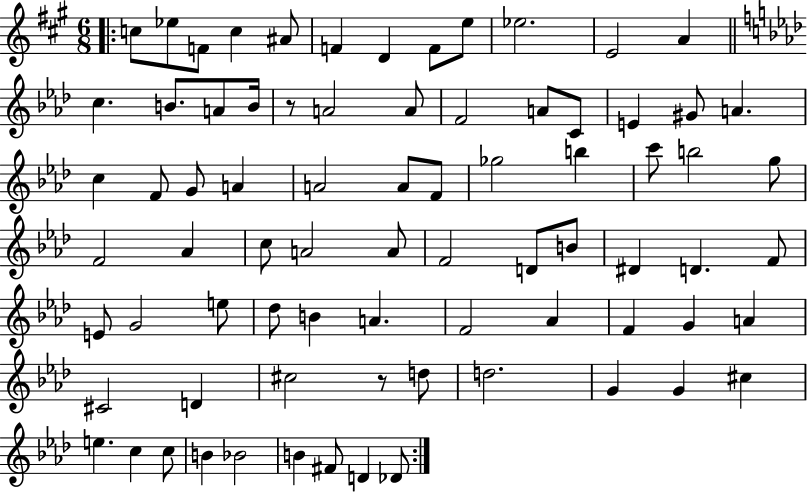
{
  \clef treble
  \numericTimeSignature
  \time 6/8
  \key a \major
  \repeat volta 2 { \bar ".|:" c''8 ees''8 f'8 c''4 ais'8 | f'4 d'4 f'8 e''8 | ees''2. | e'2 a'4 | \break \bar "||" \break \key aes \major c''4. b'8. a'8 b'16 | r8 a'2 a'8 | f'2 a'8 c'8 | e'4 gis'8 a'4. | \break c''4 f'8 g'8 a'4 | a'2 a'8 f'8 | ges''2 b''4 | c'''8 b''2 g''8 | \break f'2 aes'4 | c''8 a'2 a'8 | f'2 d'8 b'8 | dis'4 d'4. f'8 | \break e'8 g'2 e''8 | des''8 b'4 a'4. | f'2 aes'4 | f'4 g'4 a'4 | \break cis'2 d'4 | cis''2 r8 d''8 | d''2. | g'4 g'4 cis''4 | \break e''4. c''4 c''8 | b'4 bes'2 | b'4 fis'8 d'4 des'8 | }
}